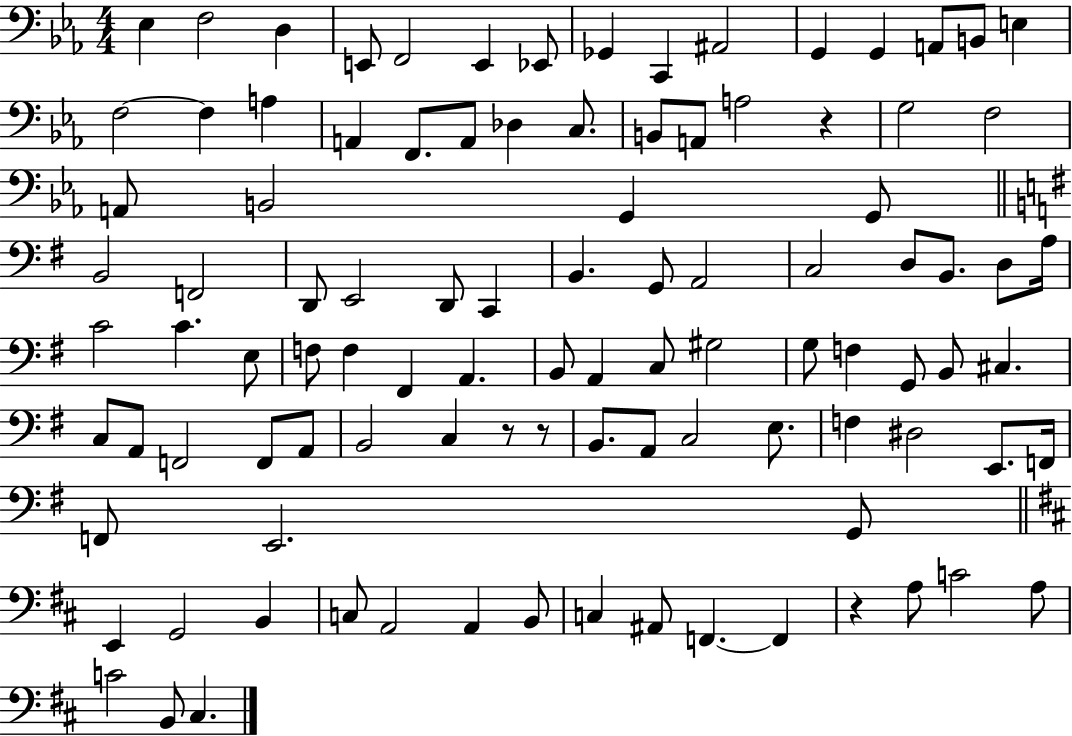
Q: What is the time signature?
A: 4/4